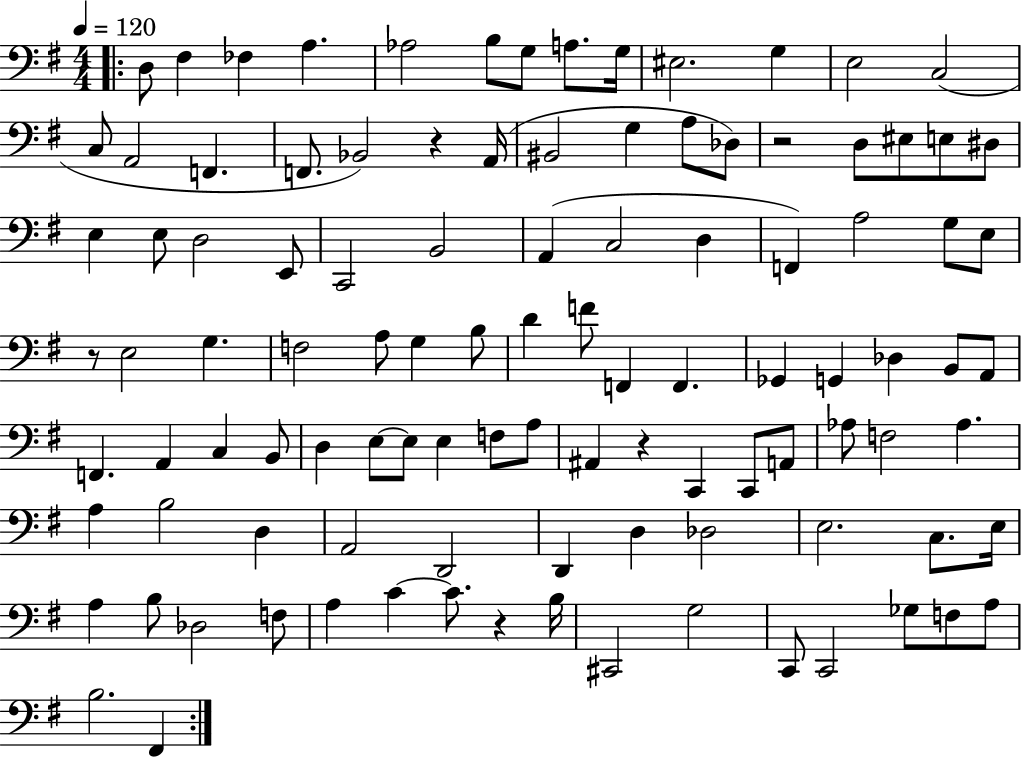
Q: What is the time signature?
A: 4/4